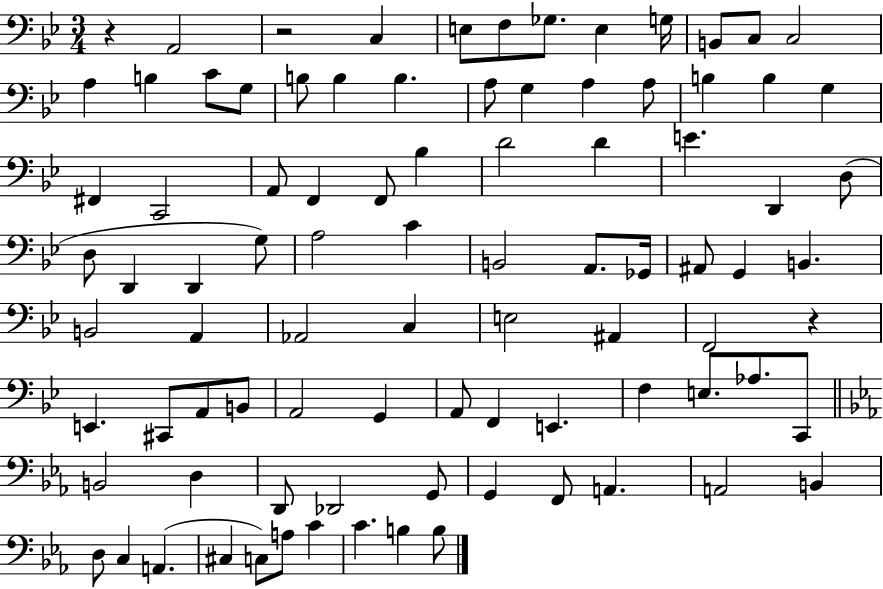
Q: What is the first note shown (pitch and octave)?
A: A2